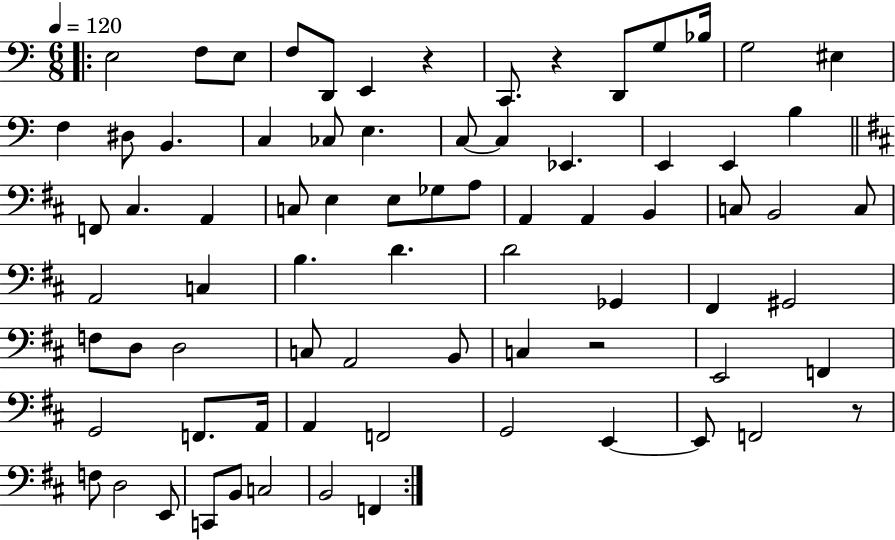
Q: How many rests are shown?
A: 4